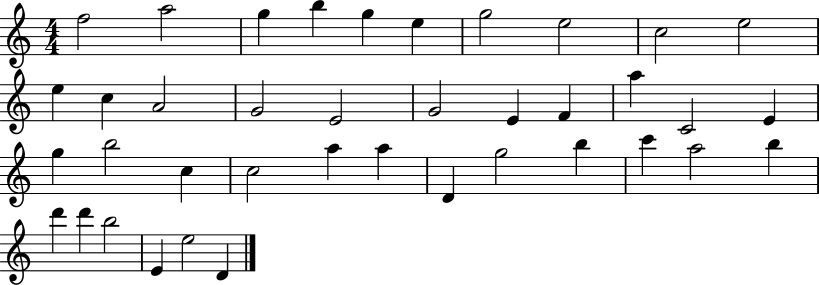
{
  \clef treble
  \numericTimeSignature
  \time 4/4
  \key c \major
  f''2 a''2 | g''4 b''4 g''4 e''4 | g''2 e''2 | c''2 e''2 | \break e''4 c''4 a'2 | g'2 e'2 | g'2 e'4 f'4 | a''4 c'2 e'4 | \break g''4 b''2 c''4 | c''2 a''4 a''4 | d'4 g''2 b''4 | c'''4 a''2 b''4 | \break d'''4 d'''4 b''2 | e'4 e''2 d'4 | \bar "|."
}